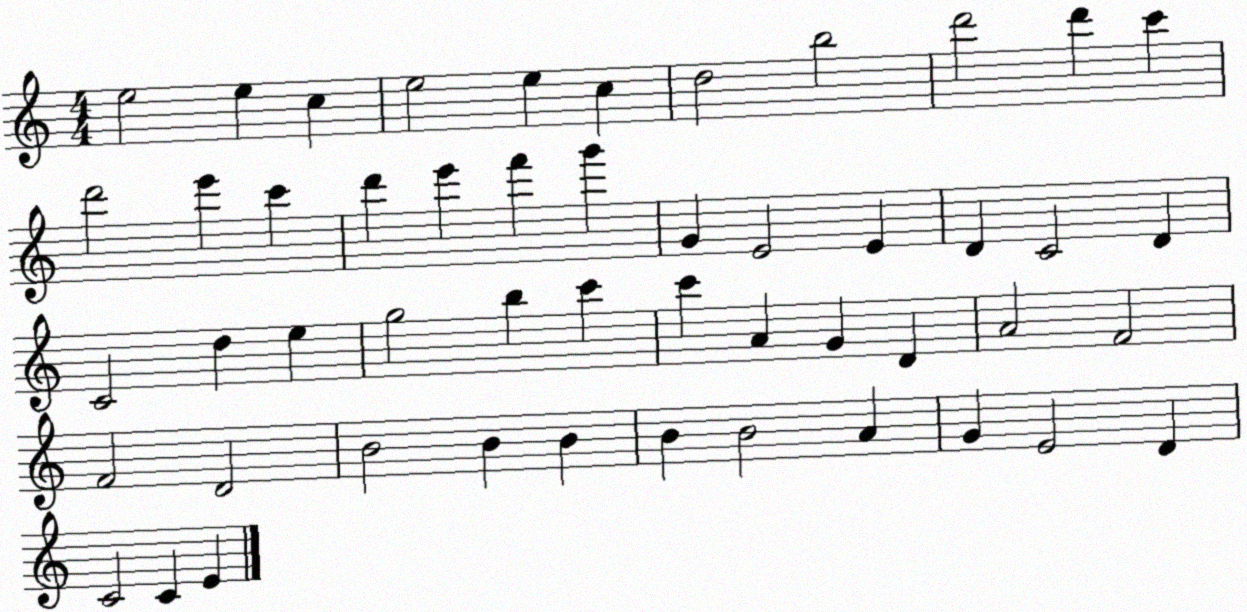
X:1
T:
M:4/4
L:1/8
K:C
e4 e2 c2 | e4 e2 c2 | d4 b4 | d'4 d'2 c'2 |
d'4 e'2 c'2 | d'2 e'2 f'2 g'2 | G2 E4 E2 | D2 C4 D2 |
C4 d2 e2 | g4 b2 c'2 | c'2 A2 G2 D2 | A4 F4 |
F4 D4 | B4 B2 B2 | B2 B4 A2 | G2 E4 D2 |
C4 C2 E2 |]